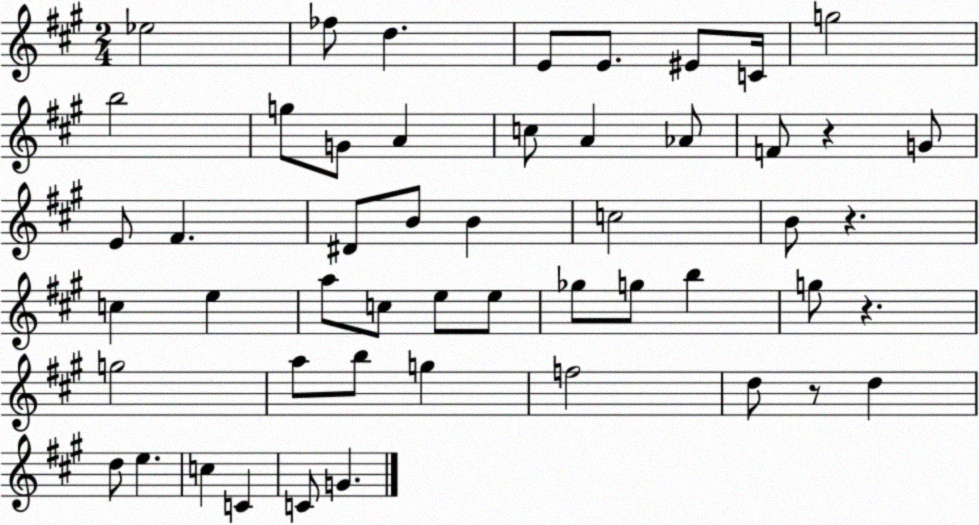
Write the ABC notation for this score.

X:1
T:
M:2/4
L:1/8
K:A
_e4 | _f d3 | E E3/2 ^E =C/2 | =g4 |
b4 | =g =G A2 | =c A2 _A | =F z2 =G |
E F3 | ^D B B2 | =c4 | B z3 |
=c2 e2 | a =c e e | _g =g b2 | =g z3 |
=g4 | a b =g2 | =f4 | d z d2 |
d e3 | =c2 =C2 | =C =G3 |]